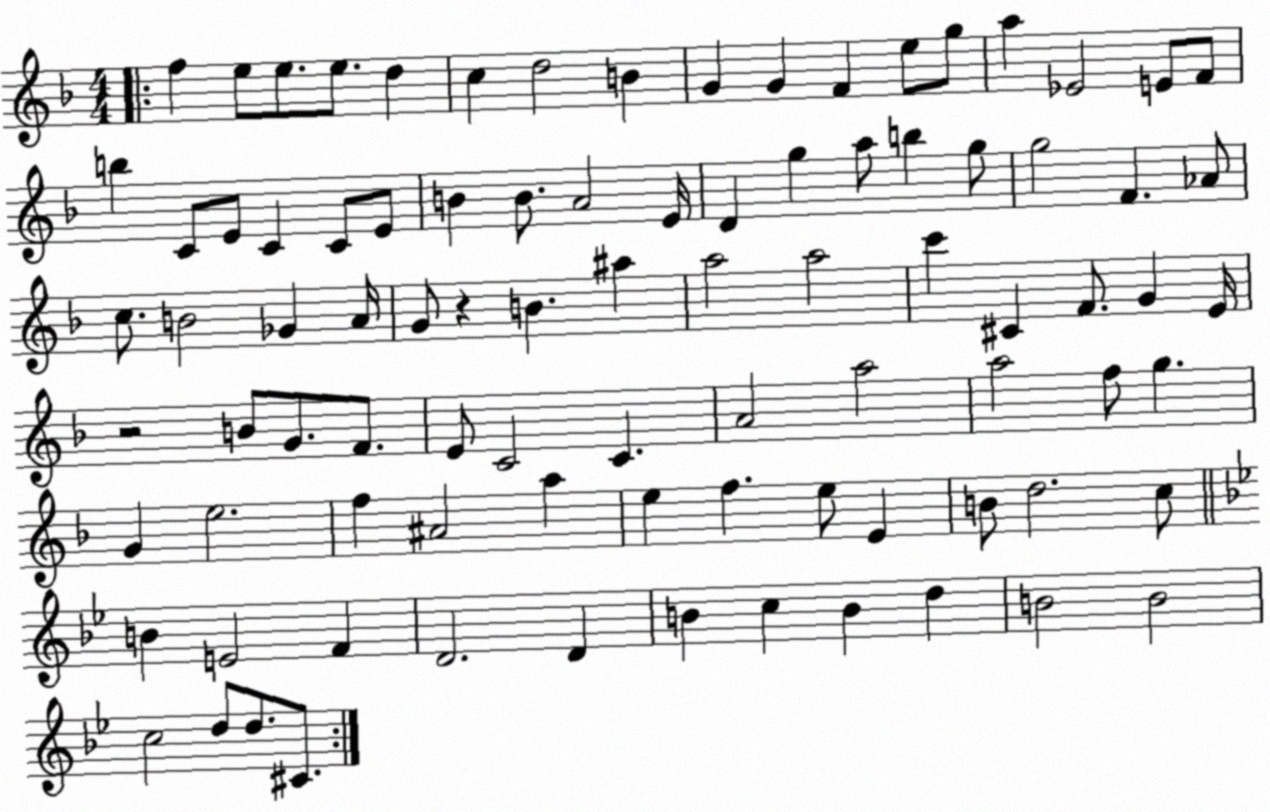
X:1
T:
M:4/4
L:1/8
K:F
|: f2 e e3/2 e3/2 d2 | c2 d4 =B2 | G2 G2 F2 e g | a2 _E4 =E F |
=b2 C E C2 C E | =B2 =B3/2 A4 E/2 | D2 g2 a =b2 g | g4 F3 _A |
c3/2 =B4 _G2 A/2 | G z2 =B3 ^a2 | a4 a4 | c'2 ^C2 F3/2 G2 E/2 |
z4 =B G3/2 F3/2 | E C4 C3 | A4 a4 | a4 f g3 |
G2 e6 | f2 ^A4 =a2 | e2 f3 e E2 | =B d6 c ||
K:Bb
=B2 =E4 F2 | D6 D2 | =B2 c2 =B2 d2 | =B4 =B4 |
c4 d d3/2 ^C3/2 :|